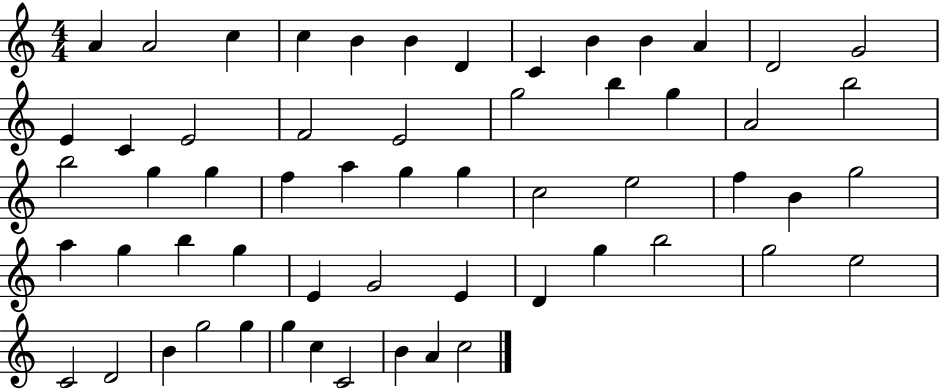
A4/q A4/h C5/q C5/q B4/q B4/q D4/q C4/q B4/q B4/q A4/q D4/h G4/h E4/q C4/q E4/h F4/h E4/h G5/h B5/q G5/q A4/h B5/h B5/h G5/q G5/q F5/q A5/q G5/q G5/q C5/h E5/h F5/q B4/q G5/h A5/q G5/q B5/q G5/q E4/q G4/h E4/q D4/q G5/q B5/h G5/h E5/h C4/h D4/h B4/q G5/h G5/q G5/q C5/q C4/h B4/q A4/q C5/h